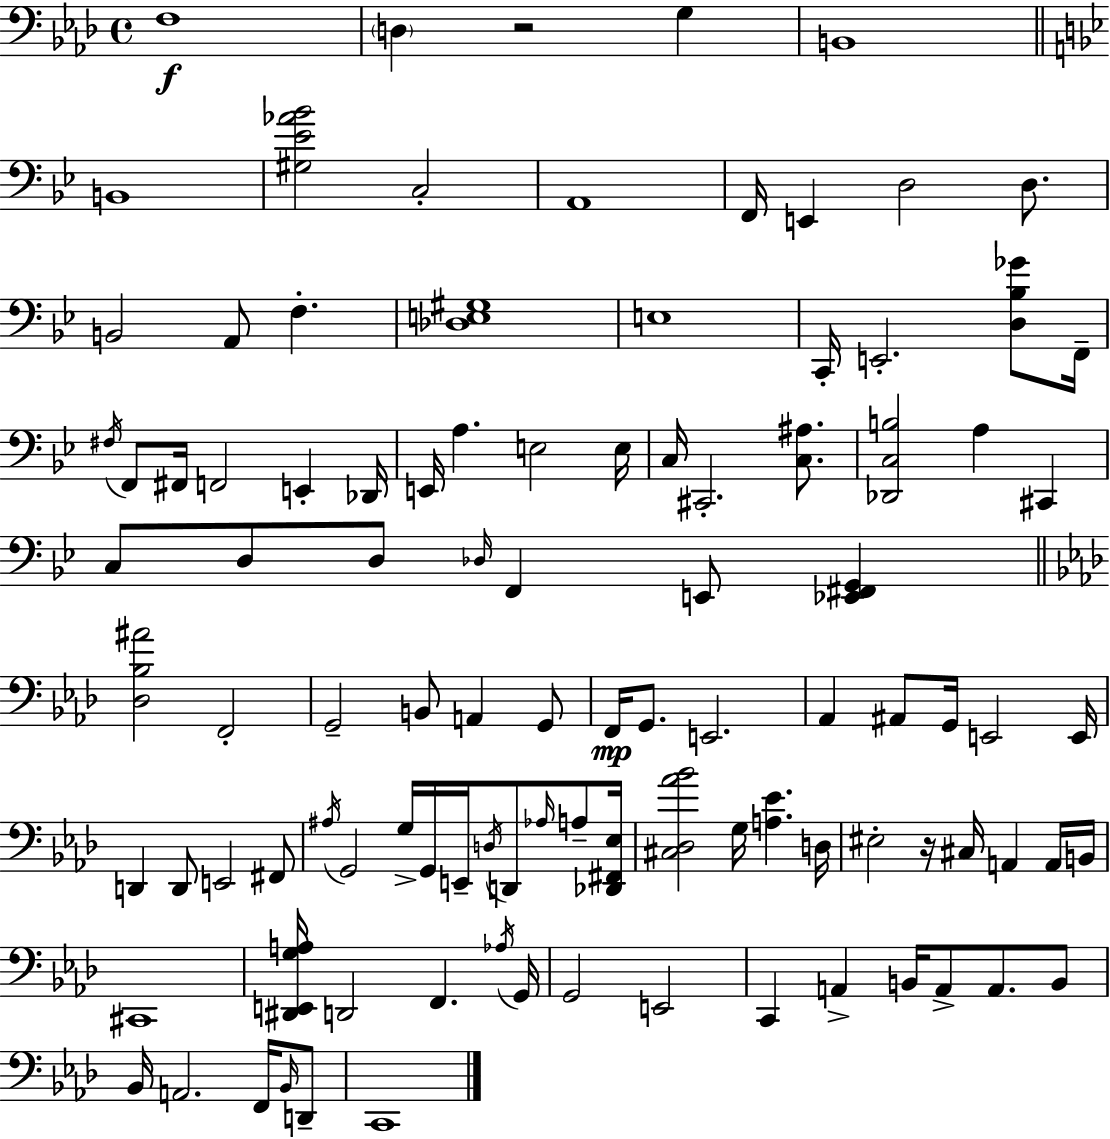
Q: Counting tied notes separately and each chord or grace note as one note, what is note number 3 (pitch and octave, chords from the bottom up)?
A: G3